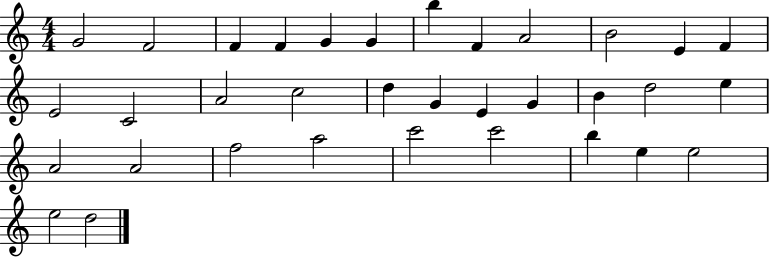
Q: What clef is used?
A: treble